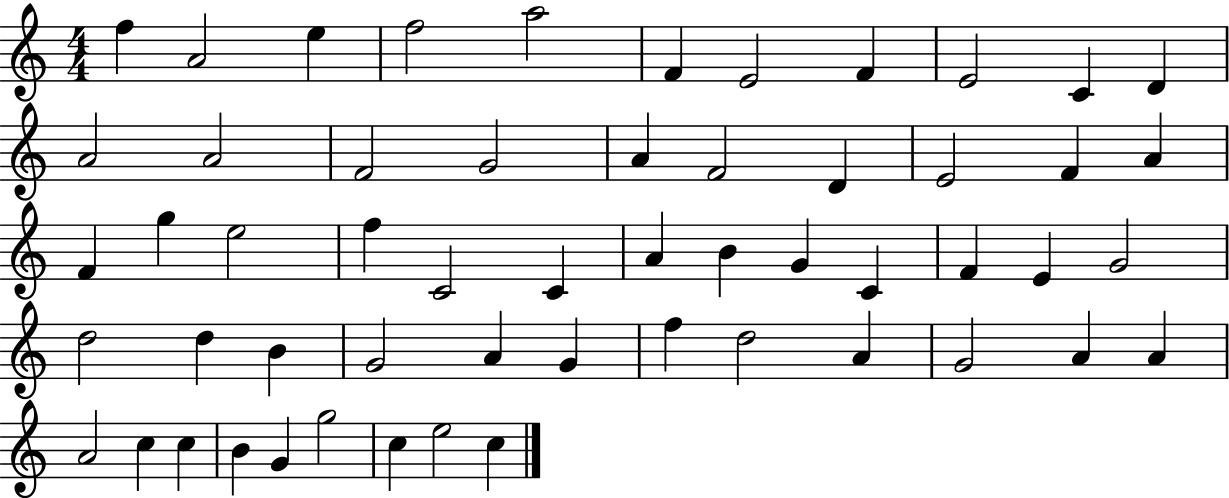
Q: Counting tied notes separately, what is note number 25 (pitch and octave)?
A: F5